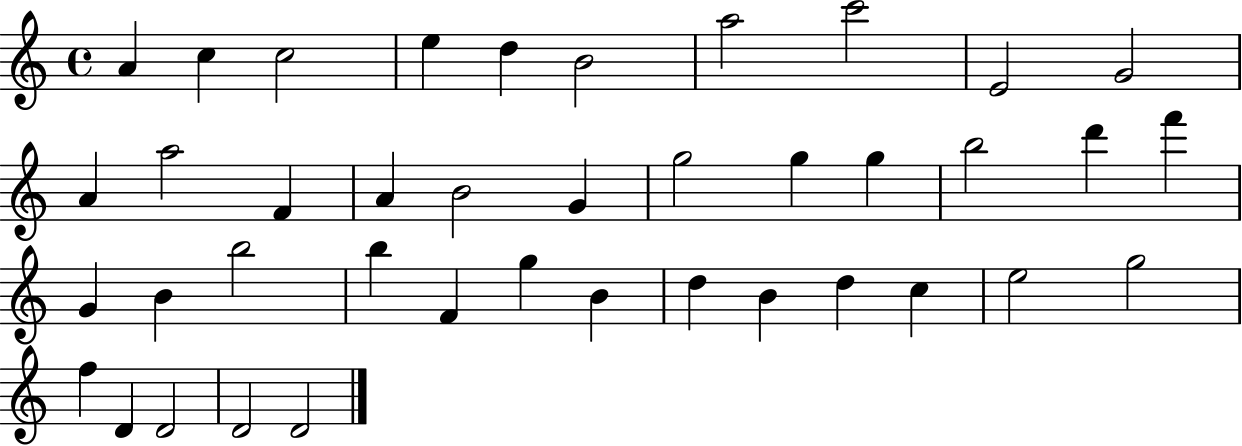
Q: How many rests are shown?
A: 0